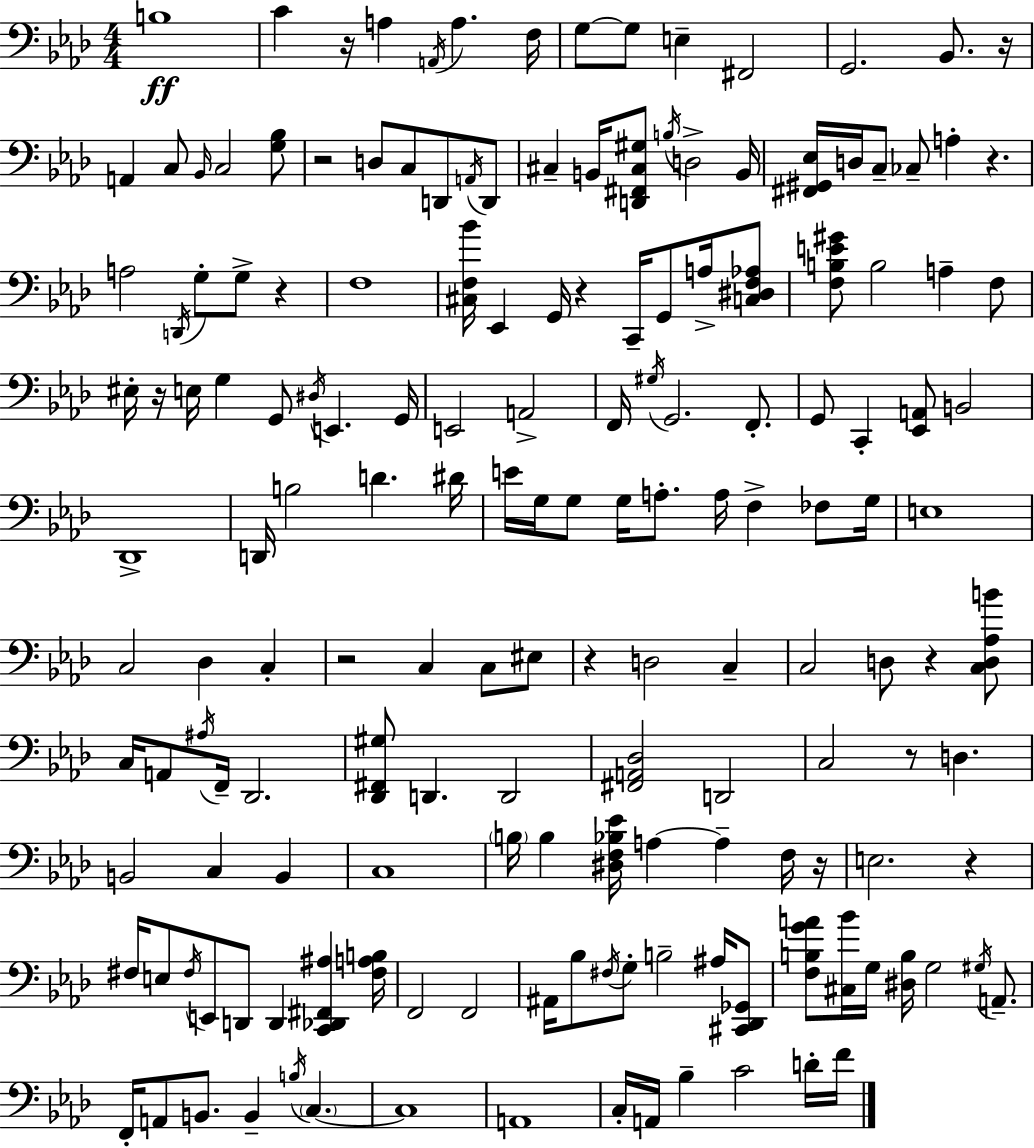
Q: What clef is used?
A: bass